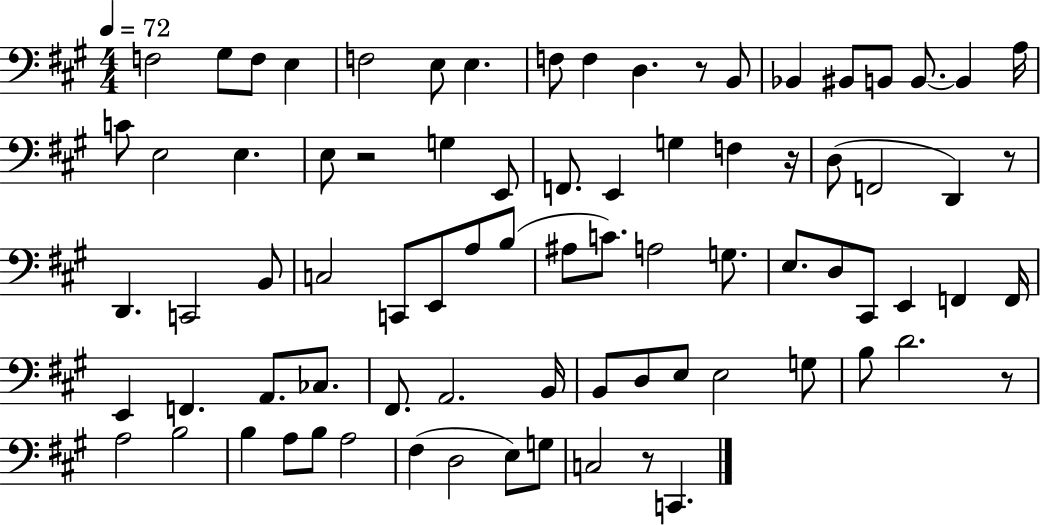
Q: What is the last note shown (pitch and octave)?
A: C2